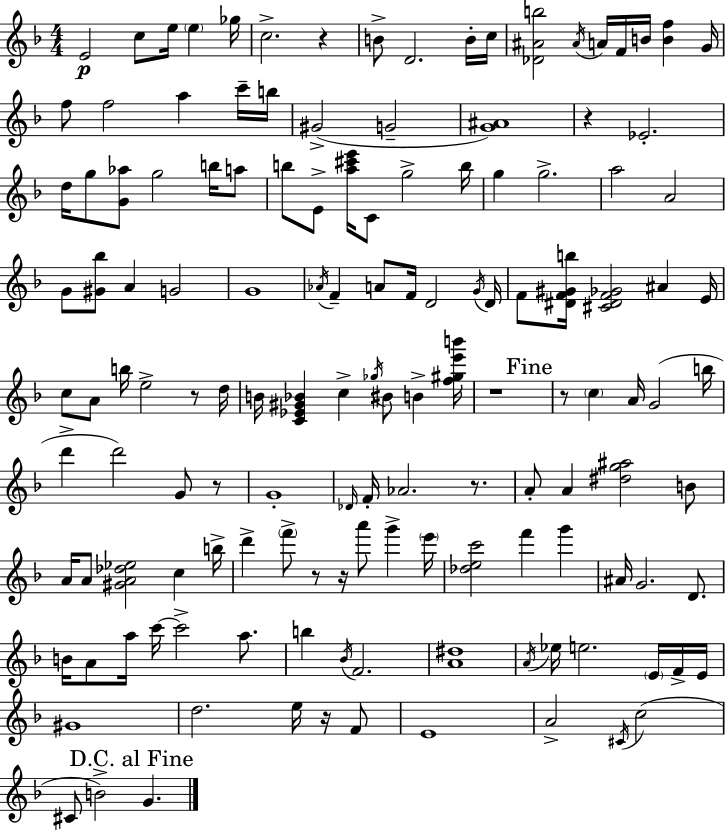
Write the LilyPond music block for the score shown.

{
  \clef treble
  \numericTimeSignature
  \time 4/4
  \key f \major
  e'2\p c''8 e''16 \parenthesize e''4 ges''16 | c''2.-> r4 | b'8-> d'2. b'16-. c''16 | <des' ais' b''>2 \acciaccatura { ais'16 } a'16 f'16 b'16 <b' f''>4 g'16 | \break f''8 f''2 a''4 c'''16-- b''16 | gis'2->( g'2-- | <g' ais'>1) | r4 ees'2.-. | \break d''16 g''8 <g' aes''>8 g''2 b''16 a''8 | b''8 e'8-> <a'' cis''' e'''>16 c'8 g''2-> b''16 | g''4 g''2.-> | a''2 a'2 | \break g'8 <gis' bes''>8 a'4 g'2 | g'1 | \acciaccatura { aes'16 } f'4-- a'8 f'16 d'2 \acciaccatura { g'16 } d'16 | f'8 <dis' f' gis' b''>16 <cis' dis' f' ges'>2 ais'4 e'16 | \break c''8 a'8 b''16 e''2-> r8 d''16 | b'16 <c' ees' gis' bes'>4 c''4-> \acciaccatura { ges''16 } bis'8 b'4-> <f'' gis'' e''' b'''>16 | r1 | \once \override Score.RehearsalMark.break-visibility = #begin-of-line-invisible \once \override Score.RehearsalMark.self-alignment-X = #RIGHT \mark "Fine" r8 \parenthesize c''4 a'16 g'2( b''16 | \break d'''4-> d'''2) g'8 r8 | g'1-. | \grace { des'16 } f'16-. aes'2. r8. | a'8-. a'4 <dis'' g'' ais''>2 b'8 | \break a'16 a'8 <gis' a' des'' ees''>2 c''4 b''16-> | d'''4-> \parenthesize f'''8-> r8 r16 a'''8 g'''4-> \parenthesize e'''16 | <des'' e'' c'''>2 f'''4 g'''4 | ais'16 g'2. d'8. | \break b'16 a'8 a''16 c'''16~ c'''2-> a''8. | b''4 \acciaccatura { bes'16 } f'2. | <a' dis''>1 | \acciaccatura { a'16 } ees''16 e''2. \parenthesize e'16 f'16-> e'16 | \break gis'1 | d''2. e''16 r16 f'8 | e'1 | a'2-> \acciaccatura { cis'16 } c''2( | \break cis'8 b'2->) g'4. | \once \override Score.RehearsalMark.break-visibility = #begin-of-line-invisible \once \override Score.RehearsalMark.self-alignment-X = #RIGHT \mark "D.C. al Fine" \bar "|."
}